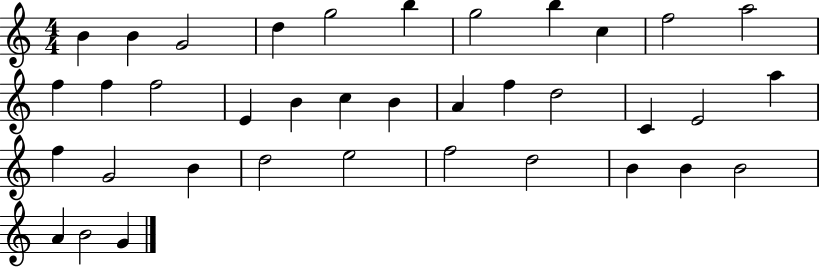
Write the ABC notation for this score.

X:1
T:
M:4/4
L:1/8
K:C
B2 B2 G4 | d2 g4 b2 | g4 b2 c2 | f4 a4 |
f2 f2 f4 | E2 B2 c2 B2 | A2 f2 d4 | C2 E4 a2 |
f2 G4 B2 | d4 e4 | f4 d4 | B2 B2 B4 |
A2 B4 G2 |]